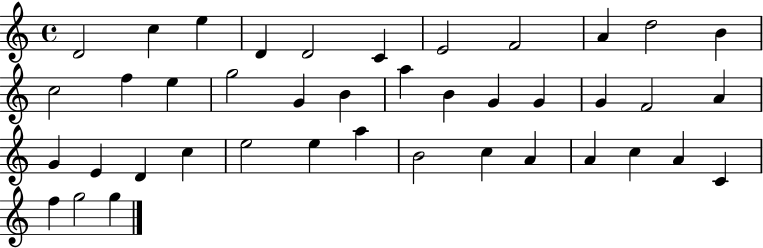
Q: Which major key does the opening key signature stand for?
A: C major